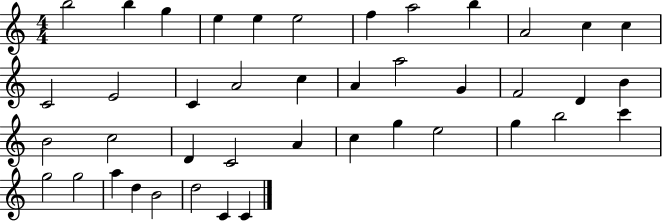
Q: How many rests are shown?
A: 0